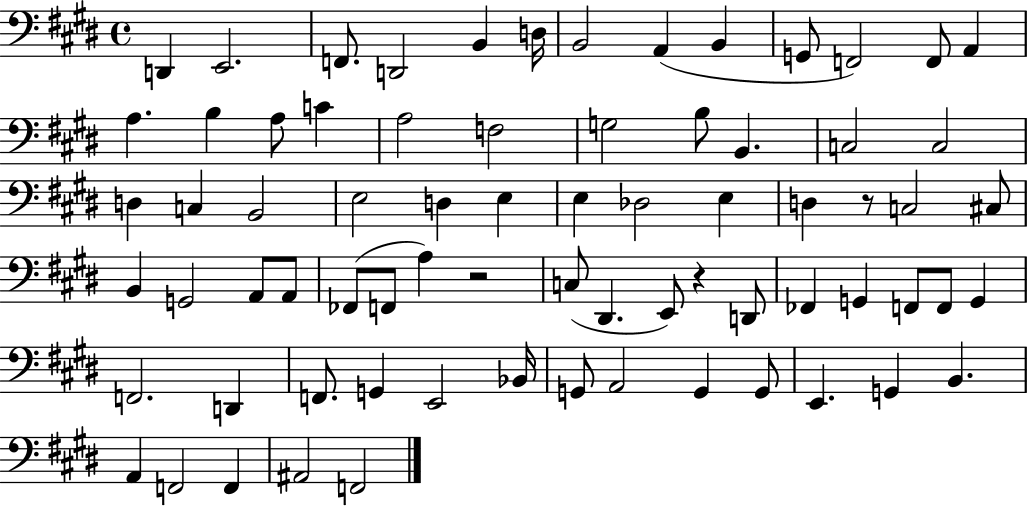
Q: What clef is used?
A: bass